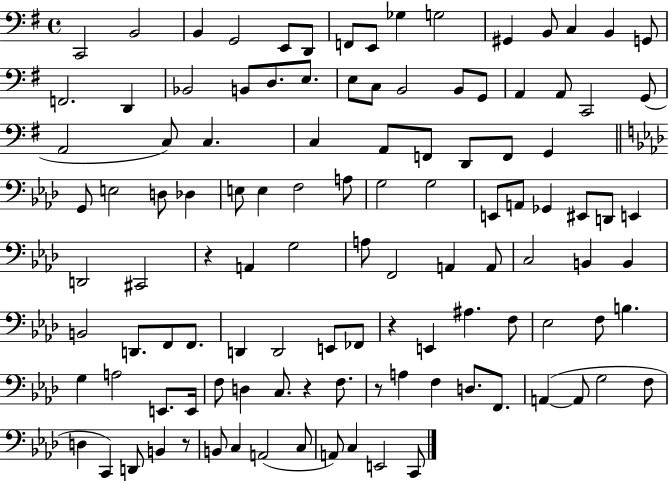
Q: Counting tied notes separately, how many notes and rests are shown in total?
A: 113